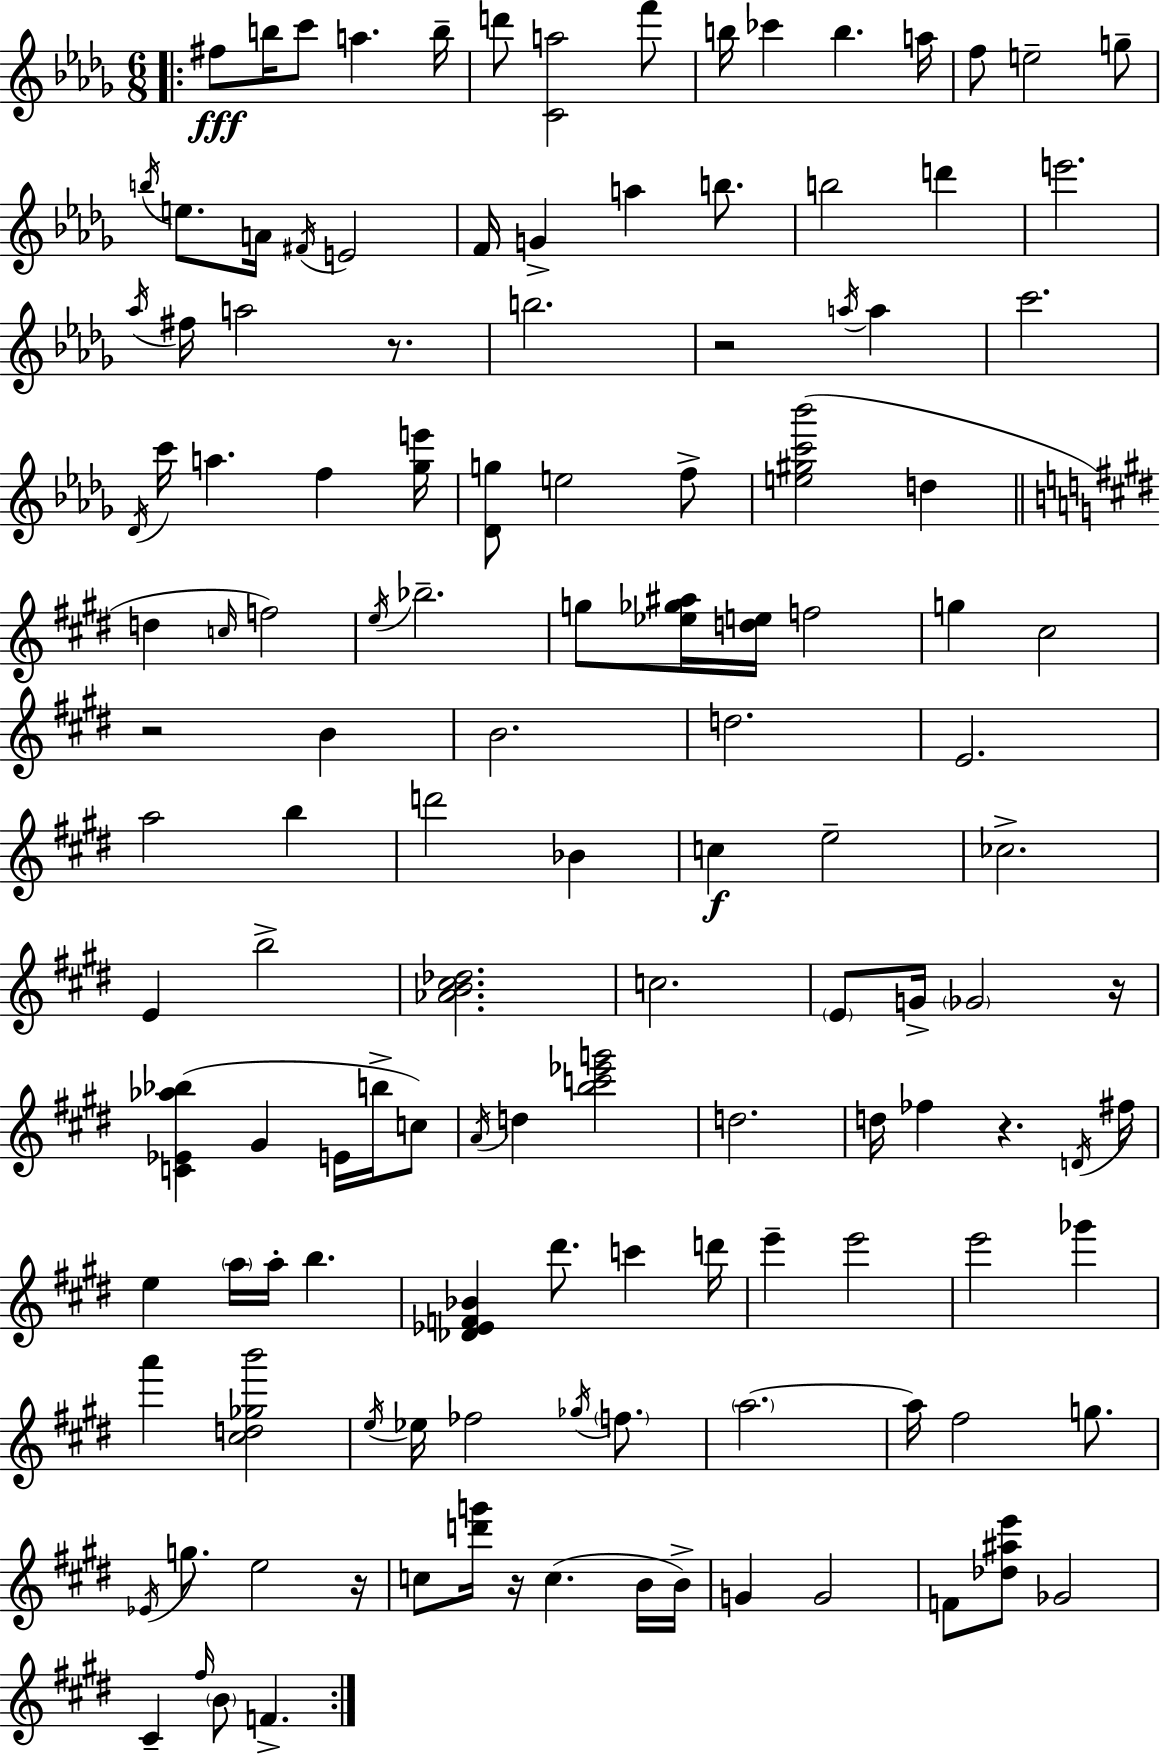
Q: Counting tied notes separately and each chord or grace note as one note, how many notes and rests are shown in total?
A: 133